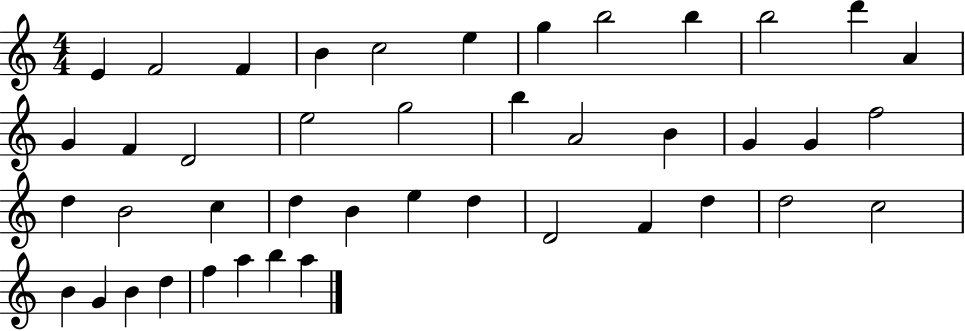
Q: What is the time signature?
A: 4/4